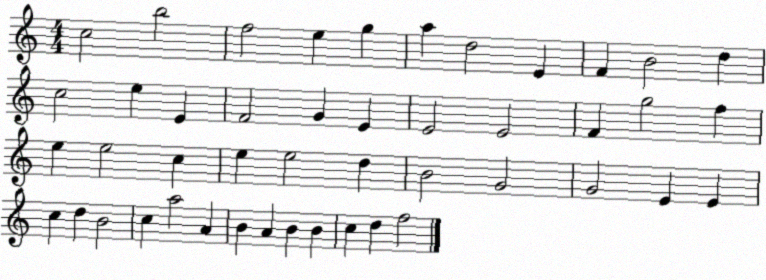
X:1
T:
M:4/4
L:1/8
K:C
c4 b4 | f4 e2 g2 | a2 d4 E2 | F2 B4 d2 |
c4 e2 E2 | F4 G2 E2 | E4 E4 | F2 g4 f2 |
e2 e4 c2 | e2 e4 d2 | B4 G4 | G4 E2 E2 |
c2 d2 B4 | c2 a4 A2 | B2 A2 B2 B2 | c2 d2 f4 |]